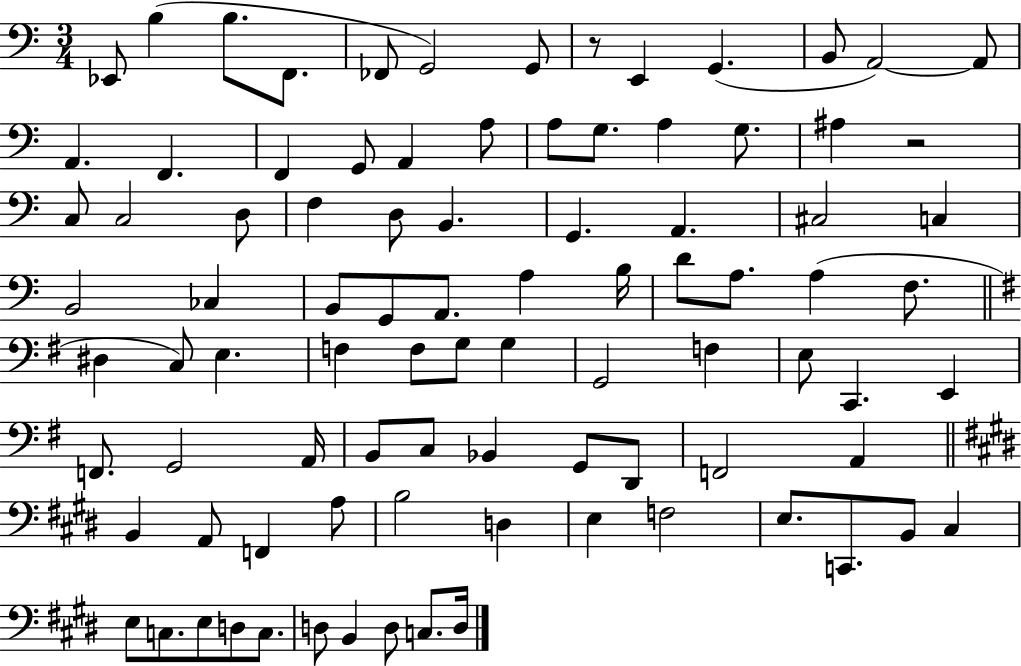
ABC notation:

X:1
T:
M:3/4
L:1/8
K:C clef=bass
_E,, (B,2 B,3/2 F,,3/2 | _F,, G,,4) G,, | z E,,2 (G,,3 | B,, A,,4-) A,, |
A,,3 F,,3 | F,,2 G,, A,,2 A, | A, G,3/2 A,2 G,3/2 | ^A,2 z4 |
C, C,4 D, | F,2 D, B,,3 | G,,3 A,,3 | ^C,4 =C,2 |
B,,4 _C,2 | B,, G,, A,,3/2 A,2 B,/2 | D A,3/2 (A,2 F,3/2 ||
K:G clef=bass
^D,2 C,) E,3 | =F,2 =F, G, G,2 | G,,4 =F,2 | E, C,,3 E,,2 |
=F,,3/2 G,,4 A,,/2 | B,, C, _B,,2 G,, D,, | =F,,4 A,,2 ||
K:E clef=bass
B,,2 A,, =F,,2 A, | B,4 =D,2 | E,2 =F,4 | E,3/2 =C,,3/2 B,, ^C,2 |
E, =C,3/2 E, =D, =C,3/2 | =D, B,,2 =D, =C,3/2 =D,/2 |]